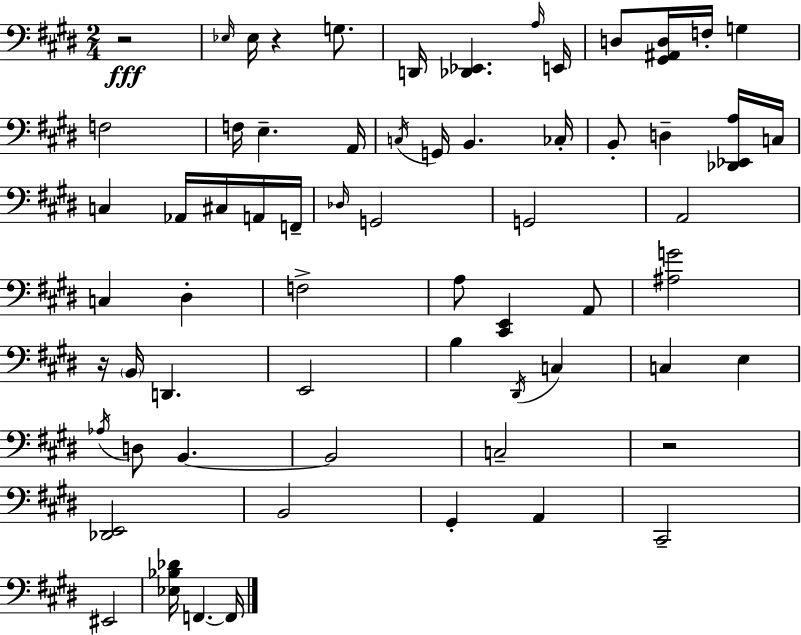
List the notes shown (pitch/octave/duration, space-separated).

R/h {Eb3/s} Eb3/s R/q G3/e. D2/s [Db2,Eb2]/q. {A3/s} E2/s D3/e [G#2,A#2,D3]/s F3/s G3/q F3/h F3/s E3/q. A2/s {C3/s} G2/s B2/q. Cb3/s B2/e D3/q [Db2,Eb2,A3]/s C3/s C3/q Ab2/s C#3/s A2/s F2/s {Db3/s} G2/h G2/h A2/h C3/q D#3/q F3/h A3/e [C#2,E2]/q A2/e [A#3,G4]/h R/s B2/s D2/q. E2/h B3/q {D#2/s} C3/q C3/q E3/q {Ab3/s} D3/e B2/q. B2/h C3/h R/h [Db2,E2]/h B2/h G#2/q A2/q C#2/h E#2/h [Eb3,Bb3,Db4]/s F2/q. F2/s